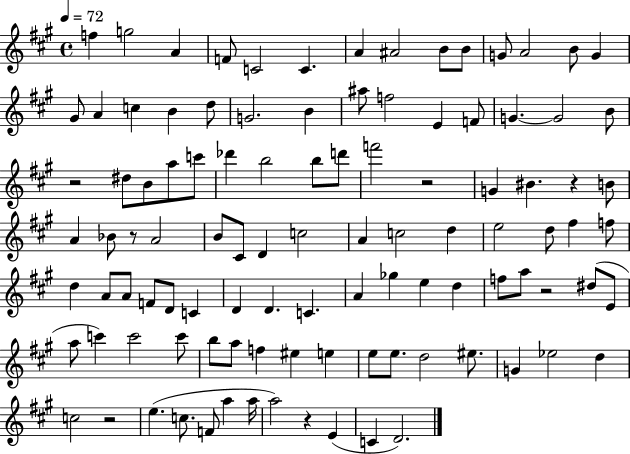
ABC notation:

X:1
T:
M:C
L:1/8
Q:1/4=72
K:A
=f2 =g4 A2 | =F =C4 =C3 | A2 ^A4 B B | =G A4 B =G2 |
G A2 =c2 B2 d | =G6 B2 | ^a =f4 E2 =F | =G3- =G4 B |
z4 ^d B a =c' | _d'2 b4 b =d' | =f'4 z4 | =G2 ^B3 z2 =B |
A2 _B z A4 | B C D2 =c4 | A2 =c4 d2 | e4 d f2 =f |
d2 A A =F D =C2 | D2 D3 =C3 | A2 _g2 e2 d2 | =f a z4 (^d E |
a =c'2) =c'4 =c' | b a =f2 ^e2 =e2 | e e3/2 d4 ^e3/2 | =G2 _e4 d2 |
=c4 z4 | (e3 =c3/2 =F a2 a/2 | a4) z2 (E2 | =C2 D6) |]